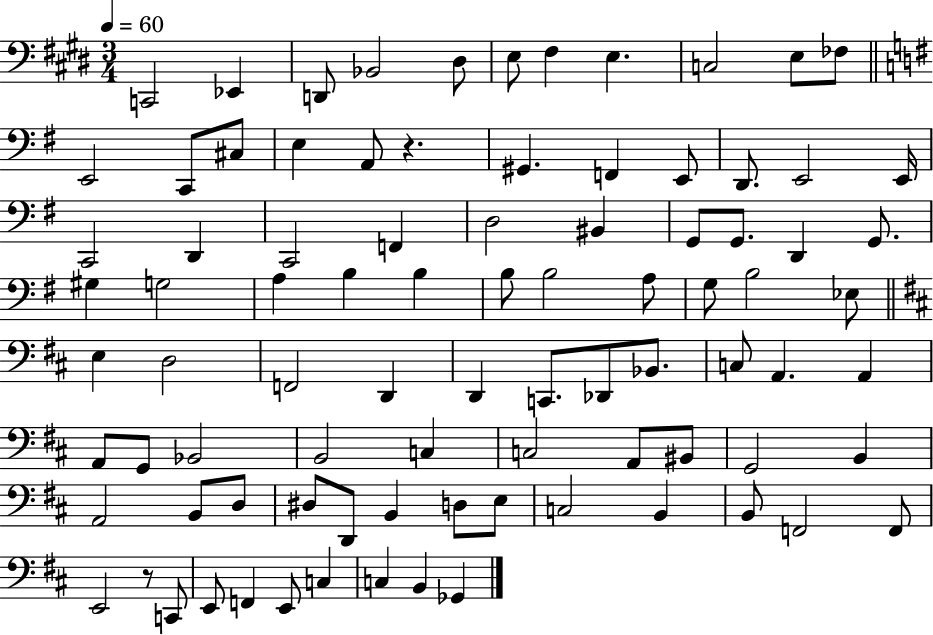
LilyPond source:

{
  \clef bass
  \numericTimeSignature
  \time 3/4
  \key e \major
  \tempo 4 = 60
  c,2 ees,4 | d,8 bes,2 dis8 | e8 fis4 e4. | c2 e8 fes8 | \break \bar "||" \break \key g \major e,2 c,8 cis8 | e4 a,8 r4. | gis,4. f,4 e,8 | d,8. e,2 e,16 | \break c,2 d,4 | c,2 f,4 | d2 bis,4 | g,8 g,8. d,4 g,8. | \break gis4 g2 | a4 b4 b4 | b8 b2 a8 | g8 b2 ees8 | \break \bar "||" \break \key d \major e4 d2 | f,2 d,4 | d,4 c,8. des,8 bes,8. | c8 a,4. a,4 | \break a,8 g,8 bes,2 | b,2 c4 | c2 a,8 bis,8 | g,2 b,4 | \break a,2 b,8 d8 | dis8 d,8 b,4 d8 e8 | c2 b,4 | b,8 f,2 f,8 | \break e,2 r8 c,8 | e,8 f,4 e,8 c4 | c4 b,4 ges,4 | \bar "|."
}